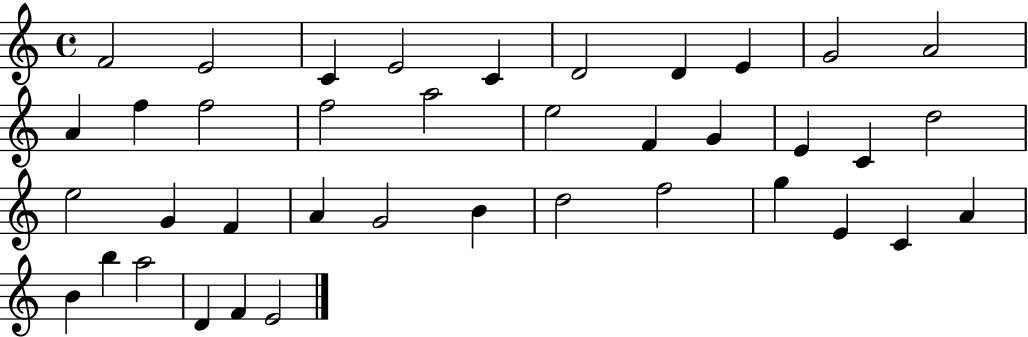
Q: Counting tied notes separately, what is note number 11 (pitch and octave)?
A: A4